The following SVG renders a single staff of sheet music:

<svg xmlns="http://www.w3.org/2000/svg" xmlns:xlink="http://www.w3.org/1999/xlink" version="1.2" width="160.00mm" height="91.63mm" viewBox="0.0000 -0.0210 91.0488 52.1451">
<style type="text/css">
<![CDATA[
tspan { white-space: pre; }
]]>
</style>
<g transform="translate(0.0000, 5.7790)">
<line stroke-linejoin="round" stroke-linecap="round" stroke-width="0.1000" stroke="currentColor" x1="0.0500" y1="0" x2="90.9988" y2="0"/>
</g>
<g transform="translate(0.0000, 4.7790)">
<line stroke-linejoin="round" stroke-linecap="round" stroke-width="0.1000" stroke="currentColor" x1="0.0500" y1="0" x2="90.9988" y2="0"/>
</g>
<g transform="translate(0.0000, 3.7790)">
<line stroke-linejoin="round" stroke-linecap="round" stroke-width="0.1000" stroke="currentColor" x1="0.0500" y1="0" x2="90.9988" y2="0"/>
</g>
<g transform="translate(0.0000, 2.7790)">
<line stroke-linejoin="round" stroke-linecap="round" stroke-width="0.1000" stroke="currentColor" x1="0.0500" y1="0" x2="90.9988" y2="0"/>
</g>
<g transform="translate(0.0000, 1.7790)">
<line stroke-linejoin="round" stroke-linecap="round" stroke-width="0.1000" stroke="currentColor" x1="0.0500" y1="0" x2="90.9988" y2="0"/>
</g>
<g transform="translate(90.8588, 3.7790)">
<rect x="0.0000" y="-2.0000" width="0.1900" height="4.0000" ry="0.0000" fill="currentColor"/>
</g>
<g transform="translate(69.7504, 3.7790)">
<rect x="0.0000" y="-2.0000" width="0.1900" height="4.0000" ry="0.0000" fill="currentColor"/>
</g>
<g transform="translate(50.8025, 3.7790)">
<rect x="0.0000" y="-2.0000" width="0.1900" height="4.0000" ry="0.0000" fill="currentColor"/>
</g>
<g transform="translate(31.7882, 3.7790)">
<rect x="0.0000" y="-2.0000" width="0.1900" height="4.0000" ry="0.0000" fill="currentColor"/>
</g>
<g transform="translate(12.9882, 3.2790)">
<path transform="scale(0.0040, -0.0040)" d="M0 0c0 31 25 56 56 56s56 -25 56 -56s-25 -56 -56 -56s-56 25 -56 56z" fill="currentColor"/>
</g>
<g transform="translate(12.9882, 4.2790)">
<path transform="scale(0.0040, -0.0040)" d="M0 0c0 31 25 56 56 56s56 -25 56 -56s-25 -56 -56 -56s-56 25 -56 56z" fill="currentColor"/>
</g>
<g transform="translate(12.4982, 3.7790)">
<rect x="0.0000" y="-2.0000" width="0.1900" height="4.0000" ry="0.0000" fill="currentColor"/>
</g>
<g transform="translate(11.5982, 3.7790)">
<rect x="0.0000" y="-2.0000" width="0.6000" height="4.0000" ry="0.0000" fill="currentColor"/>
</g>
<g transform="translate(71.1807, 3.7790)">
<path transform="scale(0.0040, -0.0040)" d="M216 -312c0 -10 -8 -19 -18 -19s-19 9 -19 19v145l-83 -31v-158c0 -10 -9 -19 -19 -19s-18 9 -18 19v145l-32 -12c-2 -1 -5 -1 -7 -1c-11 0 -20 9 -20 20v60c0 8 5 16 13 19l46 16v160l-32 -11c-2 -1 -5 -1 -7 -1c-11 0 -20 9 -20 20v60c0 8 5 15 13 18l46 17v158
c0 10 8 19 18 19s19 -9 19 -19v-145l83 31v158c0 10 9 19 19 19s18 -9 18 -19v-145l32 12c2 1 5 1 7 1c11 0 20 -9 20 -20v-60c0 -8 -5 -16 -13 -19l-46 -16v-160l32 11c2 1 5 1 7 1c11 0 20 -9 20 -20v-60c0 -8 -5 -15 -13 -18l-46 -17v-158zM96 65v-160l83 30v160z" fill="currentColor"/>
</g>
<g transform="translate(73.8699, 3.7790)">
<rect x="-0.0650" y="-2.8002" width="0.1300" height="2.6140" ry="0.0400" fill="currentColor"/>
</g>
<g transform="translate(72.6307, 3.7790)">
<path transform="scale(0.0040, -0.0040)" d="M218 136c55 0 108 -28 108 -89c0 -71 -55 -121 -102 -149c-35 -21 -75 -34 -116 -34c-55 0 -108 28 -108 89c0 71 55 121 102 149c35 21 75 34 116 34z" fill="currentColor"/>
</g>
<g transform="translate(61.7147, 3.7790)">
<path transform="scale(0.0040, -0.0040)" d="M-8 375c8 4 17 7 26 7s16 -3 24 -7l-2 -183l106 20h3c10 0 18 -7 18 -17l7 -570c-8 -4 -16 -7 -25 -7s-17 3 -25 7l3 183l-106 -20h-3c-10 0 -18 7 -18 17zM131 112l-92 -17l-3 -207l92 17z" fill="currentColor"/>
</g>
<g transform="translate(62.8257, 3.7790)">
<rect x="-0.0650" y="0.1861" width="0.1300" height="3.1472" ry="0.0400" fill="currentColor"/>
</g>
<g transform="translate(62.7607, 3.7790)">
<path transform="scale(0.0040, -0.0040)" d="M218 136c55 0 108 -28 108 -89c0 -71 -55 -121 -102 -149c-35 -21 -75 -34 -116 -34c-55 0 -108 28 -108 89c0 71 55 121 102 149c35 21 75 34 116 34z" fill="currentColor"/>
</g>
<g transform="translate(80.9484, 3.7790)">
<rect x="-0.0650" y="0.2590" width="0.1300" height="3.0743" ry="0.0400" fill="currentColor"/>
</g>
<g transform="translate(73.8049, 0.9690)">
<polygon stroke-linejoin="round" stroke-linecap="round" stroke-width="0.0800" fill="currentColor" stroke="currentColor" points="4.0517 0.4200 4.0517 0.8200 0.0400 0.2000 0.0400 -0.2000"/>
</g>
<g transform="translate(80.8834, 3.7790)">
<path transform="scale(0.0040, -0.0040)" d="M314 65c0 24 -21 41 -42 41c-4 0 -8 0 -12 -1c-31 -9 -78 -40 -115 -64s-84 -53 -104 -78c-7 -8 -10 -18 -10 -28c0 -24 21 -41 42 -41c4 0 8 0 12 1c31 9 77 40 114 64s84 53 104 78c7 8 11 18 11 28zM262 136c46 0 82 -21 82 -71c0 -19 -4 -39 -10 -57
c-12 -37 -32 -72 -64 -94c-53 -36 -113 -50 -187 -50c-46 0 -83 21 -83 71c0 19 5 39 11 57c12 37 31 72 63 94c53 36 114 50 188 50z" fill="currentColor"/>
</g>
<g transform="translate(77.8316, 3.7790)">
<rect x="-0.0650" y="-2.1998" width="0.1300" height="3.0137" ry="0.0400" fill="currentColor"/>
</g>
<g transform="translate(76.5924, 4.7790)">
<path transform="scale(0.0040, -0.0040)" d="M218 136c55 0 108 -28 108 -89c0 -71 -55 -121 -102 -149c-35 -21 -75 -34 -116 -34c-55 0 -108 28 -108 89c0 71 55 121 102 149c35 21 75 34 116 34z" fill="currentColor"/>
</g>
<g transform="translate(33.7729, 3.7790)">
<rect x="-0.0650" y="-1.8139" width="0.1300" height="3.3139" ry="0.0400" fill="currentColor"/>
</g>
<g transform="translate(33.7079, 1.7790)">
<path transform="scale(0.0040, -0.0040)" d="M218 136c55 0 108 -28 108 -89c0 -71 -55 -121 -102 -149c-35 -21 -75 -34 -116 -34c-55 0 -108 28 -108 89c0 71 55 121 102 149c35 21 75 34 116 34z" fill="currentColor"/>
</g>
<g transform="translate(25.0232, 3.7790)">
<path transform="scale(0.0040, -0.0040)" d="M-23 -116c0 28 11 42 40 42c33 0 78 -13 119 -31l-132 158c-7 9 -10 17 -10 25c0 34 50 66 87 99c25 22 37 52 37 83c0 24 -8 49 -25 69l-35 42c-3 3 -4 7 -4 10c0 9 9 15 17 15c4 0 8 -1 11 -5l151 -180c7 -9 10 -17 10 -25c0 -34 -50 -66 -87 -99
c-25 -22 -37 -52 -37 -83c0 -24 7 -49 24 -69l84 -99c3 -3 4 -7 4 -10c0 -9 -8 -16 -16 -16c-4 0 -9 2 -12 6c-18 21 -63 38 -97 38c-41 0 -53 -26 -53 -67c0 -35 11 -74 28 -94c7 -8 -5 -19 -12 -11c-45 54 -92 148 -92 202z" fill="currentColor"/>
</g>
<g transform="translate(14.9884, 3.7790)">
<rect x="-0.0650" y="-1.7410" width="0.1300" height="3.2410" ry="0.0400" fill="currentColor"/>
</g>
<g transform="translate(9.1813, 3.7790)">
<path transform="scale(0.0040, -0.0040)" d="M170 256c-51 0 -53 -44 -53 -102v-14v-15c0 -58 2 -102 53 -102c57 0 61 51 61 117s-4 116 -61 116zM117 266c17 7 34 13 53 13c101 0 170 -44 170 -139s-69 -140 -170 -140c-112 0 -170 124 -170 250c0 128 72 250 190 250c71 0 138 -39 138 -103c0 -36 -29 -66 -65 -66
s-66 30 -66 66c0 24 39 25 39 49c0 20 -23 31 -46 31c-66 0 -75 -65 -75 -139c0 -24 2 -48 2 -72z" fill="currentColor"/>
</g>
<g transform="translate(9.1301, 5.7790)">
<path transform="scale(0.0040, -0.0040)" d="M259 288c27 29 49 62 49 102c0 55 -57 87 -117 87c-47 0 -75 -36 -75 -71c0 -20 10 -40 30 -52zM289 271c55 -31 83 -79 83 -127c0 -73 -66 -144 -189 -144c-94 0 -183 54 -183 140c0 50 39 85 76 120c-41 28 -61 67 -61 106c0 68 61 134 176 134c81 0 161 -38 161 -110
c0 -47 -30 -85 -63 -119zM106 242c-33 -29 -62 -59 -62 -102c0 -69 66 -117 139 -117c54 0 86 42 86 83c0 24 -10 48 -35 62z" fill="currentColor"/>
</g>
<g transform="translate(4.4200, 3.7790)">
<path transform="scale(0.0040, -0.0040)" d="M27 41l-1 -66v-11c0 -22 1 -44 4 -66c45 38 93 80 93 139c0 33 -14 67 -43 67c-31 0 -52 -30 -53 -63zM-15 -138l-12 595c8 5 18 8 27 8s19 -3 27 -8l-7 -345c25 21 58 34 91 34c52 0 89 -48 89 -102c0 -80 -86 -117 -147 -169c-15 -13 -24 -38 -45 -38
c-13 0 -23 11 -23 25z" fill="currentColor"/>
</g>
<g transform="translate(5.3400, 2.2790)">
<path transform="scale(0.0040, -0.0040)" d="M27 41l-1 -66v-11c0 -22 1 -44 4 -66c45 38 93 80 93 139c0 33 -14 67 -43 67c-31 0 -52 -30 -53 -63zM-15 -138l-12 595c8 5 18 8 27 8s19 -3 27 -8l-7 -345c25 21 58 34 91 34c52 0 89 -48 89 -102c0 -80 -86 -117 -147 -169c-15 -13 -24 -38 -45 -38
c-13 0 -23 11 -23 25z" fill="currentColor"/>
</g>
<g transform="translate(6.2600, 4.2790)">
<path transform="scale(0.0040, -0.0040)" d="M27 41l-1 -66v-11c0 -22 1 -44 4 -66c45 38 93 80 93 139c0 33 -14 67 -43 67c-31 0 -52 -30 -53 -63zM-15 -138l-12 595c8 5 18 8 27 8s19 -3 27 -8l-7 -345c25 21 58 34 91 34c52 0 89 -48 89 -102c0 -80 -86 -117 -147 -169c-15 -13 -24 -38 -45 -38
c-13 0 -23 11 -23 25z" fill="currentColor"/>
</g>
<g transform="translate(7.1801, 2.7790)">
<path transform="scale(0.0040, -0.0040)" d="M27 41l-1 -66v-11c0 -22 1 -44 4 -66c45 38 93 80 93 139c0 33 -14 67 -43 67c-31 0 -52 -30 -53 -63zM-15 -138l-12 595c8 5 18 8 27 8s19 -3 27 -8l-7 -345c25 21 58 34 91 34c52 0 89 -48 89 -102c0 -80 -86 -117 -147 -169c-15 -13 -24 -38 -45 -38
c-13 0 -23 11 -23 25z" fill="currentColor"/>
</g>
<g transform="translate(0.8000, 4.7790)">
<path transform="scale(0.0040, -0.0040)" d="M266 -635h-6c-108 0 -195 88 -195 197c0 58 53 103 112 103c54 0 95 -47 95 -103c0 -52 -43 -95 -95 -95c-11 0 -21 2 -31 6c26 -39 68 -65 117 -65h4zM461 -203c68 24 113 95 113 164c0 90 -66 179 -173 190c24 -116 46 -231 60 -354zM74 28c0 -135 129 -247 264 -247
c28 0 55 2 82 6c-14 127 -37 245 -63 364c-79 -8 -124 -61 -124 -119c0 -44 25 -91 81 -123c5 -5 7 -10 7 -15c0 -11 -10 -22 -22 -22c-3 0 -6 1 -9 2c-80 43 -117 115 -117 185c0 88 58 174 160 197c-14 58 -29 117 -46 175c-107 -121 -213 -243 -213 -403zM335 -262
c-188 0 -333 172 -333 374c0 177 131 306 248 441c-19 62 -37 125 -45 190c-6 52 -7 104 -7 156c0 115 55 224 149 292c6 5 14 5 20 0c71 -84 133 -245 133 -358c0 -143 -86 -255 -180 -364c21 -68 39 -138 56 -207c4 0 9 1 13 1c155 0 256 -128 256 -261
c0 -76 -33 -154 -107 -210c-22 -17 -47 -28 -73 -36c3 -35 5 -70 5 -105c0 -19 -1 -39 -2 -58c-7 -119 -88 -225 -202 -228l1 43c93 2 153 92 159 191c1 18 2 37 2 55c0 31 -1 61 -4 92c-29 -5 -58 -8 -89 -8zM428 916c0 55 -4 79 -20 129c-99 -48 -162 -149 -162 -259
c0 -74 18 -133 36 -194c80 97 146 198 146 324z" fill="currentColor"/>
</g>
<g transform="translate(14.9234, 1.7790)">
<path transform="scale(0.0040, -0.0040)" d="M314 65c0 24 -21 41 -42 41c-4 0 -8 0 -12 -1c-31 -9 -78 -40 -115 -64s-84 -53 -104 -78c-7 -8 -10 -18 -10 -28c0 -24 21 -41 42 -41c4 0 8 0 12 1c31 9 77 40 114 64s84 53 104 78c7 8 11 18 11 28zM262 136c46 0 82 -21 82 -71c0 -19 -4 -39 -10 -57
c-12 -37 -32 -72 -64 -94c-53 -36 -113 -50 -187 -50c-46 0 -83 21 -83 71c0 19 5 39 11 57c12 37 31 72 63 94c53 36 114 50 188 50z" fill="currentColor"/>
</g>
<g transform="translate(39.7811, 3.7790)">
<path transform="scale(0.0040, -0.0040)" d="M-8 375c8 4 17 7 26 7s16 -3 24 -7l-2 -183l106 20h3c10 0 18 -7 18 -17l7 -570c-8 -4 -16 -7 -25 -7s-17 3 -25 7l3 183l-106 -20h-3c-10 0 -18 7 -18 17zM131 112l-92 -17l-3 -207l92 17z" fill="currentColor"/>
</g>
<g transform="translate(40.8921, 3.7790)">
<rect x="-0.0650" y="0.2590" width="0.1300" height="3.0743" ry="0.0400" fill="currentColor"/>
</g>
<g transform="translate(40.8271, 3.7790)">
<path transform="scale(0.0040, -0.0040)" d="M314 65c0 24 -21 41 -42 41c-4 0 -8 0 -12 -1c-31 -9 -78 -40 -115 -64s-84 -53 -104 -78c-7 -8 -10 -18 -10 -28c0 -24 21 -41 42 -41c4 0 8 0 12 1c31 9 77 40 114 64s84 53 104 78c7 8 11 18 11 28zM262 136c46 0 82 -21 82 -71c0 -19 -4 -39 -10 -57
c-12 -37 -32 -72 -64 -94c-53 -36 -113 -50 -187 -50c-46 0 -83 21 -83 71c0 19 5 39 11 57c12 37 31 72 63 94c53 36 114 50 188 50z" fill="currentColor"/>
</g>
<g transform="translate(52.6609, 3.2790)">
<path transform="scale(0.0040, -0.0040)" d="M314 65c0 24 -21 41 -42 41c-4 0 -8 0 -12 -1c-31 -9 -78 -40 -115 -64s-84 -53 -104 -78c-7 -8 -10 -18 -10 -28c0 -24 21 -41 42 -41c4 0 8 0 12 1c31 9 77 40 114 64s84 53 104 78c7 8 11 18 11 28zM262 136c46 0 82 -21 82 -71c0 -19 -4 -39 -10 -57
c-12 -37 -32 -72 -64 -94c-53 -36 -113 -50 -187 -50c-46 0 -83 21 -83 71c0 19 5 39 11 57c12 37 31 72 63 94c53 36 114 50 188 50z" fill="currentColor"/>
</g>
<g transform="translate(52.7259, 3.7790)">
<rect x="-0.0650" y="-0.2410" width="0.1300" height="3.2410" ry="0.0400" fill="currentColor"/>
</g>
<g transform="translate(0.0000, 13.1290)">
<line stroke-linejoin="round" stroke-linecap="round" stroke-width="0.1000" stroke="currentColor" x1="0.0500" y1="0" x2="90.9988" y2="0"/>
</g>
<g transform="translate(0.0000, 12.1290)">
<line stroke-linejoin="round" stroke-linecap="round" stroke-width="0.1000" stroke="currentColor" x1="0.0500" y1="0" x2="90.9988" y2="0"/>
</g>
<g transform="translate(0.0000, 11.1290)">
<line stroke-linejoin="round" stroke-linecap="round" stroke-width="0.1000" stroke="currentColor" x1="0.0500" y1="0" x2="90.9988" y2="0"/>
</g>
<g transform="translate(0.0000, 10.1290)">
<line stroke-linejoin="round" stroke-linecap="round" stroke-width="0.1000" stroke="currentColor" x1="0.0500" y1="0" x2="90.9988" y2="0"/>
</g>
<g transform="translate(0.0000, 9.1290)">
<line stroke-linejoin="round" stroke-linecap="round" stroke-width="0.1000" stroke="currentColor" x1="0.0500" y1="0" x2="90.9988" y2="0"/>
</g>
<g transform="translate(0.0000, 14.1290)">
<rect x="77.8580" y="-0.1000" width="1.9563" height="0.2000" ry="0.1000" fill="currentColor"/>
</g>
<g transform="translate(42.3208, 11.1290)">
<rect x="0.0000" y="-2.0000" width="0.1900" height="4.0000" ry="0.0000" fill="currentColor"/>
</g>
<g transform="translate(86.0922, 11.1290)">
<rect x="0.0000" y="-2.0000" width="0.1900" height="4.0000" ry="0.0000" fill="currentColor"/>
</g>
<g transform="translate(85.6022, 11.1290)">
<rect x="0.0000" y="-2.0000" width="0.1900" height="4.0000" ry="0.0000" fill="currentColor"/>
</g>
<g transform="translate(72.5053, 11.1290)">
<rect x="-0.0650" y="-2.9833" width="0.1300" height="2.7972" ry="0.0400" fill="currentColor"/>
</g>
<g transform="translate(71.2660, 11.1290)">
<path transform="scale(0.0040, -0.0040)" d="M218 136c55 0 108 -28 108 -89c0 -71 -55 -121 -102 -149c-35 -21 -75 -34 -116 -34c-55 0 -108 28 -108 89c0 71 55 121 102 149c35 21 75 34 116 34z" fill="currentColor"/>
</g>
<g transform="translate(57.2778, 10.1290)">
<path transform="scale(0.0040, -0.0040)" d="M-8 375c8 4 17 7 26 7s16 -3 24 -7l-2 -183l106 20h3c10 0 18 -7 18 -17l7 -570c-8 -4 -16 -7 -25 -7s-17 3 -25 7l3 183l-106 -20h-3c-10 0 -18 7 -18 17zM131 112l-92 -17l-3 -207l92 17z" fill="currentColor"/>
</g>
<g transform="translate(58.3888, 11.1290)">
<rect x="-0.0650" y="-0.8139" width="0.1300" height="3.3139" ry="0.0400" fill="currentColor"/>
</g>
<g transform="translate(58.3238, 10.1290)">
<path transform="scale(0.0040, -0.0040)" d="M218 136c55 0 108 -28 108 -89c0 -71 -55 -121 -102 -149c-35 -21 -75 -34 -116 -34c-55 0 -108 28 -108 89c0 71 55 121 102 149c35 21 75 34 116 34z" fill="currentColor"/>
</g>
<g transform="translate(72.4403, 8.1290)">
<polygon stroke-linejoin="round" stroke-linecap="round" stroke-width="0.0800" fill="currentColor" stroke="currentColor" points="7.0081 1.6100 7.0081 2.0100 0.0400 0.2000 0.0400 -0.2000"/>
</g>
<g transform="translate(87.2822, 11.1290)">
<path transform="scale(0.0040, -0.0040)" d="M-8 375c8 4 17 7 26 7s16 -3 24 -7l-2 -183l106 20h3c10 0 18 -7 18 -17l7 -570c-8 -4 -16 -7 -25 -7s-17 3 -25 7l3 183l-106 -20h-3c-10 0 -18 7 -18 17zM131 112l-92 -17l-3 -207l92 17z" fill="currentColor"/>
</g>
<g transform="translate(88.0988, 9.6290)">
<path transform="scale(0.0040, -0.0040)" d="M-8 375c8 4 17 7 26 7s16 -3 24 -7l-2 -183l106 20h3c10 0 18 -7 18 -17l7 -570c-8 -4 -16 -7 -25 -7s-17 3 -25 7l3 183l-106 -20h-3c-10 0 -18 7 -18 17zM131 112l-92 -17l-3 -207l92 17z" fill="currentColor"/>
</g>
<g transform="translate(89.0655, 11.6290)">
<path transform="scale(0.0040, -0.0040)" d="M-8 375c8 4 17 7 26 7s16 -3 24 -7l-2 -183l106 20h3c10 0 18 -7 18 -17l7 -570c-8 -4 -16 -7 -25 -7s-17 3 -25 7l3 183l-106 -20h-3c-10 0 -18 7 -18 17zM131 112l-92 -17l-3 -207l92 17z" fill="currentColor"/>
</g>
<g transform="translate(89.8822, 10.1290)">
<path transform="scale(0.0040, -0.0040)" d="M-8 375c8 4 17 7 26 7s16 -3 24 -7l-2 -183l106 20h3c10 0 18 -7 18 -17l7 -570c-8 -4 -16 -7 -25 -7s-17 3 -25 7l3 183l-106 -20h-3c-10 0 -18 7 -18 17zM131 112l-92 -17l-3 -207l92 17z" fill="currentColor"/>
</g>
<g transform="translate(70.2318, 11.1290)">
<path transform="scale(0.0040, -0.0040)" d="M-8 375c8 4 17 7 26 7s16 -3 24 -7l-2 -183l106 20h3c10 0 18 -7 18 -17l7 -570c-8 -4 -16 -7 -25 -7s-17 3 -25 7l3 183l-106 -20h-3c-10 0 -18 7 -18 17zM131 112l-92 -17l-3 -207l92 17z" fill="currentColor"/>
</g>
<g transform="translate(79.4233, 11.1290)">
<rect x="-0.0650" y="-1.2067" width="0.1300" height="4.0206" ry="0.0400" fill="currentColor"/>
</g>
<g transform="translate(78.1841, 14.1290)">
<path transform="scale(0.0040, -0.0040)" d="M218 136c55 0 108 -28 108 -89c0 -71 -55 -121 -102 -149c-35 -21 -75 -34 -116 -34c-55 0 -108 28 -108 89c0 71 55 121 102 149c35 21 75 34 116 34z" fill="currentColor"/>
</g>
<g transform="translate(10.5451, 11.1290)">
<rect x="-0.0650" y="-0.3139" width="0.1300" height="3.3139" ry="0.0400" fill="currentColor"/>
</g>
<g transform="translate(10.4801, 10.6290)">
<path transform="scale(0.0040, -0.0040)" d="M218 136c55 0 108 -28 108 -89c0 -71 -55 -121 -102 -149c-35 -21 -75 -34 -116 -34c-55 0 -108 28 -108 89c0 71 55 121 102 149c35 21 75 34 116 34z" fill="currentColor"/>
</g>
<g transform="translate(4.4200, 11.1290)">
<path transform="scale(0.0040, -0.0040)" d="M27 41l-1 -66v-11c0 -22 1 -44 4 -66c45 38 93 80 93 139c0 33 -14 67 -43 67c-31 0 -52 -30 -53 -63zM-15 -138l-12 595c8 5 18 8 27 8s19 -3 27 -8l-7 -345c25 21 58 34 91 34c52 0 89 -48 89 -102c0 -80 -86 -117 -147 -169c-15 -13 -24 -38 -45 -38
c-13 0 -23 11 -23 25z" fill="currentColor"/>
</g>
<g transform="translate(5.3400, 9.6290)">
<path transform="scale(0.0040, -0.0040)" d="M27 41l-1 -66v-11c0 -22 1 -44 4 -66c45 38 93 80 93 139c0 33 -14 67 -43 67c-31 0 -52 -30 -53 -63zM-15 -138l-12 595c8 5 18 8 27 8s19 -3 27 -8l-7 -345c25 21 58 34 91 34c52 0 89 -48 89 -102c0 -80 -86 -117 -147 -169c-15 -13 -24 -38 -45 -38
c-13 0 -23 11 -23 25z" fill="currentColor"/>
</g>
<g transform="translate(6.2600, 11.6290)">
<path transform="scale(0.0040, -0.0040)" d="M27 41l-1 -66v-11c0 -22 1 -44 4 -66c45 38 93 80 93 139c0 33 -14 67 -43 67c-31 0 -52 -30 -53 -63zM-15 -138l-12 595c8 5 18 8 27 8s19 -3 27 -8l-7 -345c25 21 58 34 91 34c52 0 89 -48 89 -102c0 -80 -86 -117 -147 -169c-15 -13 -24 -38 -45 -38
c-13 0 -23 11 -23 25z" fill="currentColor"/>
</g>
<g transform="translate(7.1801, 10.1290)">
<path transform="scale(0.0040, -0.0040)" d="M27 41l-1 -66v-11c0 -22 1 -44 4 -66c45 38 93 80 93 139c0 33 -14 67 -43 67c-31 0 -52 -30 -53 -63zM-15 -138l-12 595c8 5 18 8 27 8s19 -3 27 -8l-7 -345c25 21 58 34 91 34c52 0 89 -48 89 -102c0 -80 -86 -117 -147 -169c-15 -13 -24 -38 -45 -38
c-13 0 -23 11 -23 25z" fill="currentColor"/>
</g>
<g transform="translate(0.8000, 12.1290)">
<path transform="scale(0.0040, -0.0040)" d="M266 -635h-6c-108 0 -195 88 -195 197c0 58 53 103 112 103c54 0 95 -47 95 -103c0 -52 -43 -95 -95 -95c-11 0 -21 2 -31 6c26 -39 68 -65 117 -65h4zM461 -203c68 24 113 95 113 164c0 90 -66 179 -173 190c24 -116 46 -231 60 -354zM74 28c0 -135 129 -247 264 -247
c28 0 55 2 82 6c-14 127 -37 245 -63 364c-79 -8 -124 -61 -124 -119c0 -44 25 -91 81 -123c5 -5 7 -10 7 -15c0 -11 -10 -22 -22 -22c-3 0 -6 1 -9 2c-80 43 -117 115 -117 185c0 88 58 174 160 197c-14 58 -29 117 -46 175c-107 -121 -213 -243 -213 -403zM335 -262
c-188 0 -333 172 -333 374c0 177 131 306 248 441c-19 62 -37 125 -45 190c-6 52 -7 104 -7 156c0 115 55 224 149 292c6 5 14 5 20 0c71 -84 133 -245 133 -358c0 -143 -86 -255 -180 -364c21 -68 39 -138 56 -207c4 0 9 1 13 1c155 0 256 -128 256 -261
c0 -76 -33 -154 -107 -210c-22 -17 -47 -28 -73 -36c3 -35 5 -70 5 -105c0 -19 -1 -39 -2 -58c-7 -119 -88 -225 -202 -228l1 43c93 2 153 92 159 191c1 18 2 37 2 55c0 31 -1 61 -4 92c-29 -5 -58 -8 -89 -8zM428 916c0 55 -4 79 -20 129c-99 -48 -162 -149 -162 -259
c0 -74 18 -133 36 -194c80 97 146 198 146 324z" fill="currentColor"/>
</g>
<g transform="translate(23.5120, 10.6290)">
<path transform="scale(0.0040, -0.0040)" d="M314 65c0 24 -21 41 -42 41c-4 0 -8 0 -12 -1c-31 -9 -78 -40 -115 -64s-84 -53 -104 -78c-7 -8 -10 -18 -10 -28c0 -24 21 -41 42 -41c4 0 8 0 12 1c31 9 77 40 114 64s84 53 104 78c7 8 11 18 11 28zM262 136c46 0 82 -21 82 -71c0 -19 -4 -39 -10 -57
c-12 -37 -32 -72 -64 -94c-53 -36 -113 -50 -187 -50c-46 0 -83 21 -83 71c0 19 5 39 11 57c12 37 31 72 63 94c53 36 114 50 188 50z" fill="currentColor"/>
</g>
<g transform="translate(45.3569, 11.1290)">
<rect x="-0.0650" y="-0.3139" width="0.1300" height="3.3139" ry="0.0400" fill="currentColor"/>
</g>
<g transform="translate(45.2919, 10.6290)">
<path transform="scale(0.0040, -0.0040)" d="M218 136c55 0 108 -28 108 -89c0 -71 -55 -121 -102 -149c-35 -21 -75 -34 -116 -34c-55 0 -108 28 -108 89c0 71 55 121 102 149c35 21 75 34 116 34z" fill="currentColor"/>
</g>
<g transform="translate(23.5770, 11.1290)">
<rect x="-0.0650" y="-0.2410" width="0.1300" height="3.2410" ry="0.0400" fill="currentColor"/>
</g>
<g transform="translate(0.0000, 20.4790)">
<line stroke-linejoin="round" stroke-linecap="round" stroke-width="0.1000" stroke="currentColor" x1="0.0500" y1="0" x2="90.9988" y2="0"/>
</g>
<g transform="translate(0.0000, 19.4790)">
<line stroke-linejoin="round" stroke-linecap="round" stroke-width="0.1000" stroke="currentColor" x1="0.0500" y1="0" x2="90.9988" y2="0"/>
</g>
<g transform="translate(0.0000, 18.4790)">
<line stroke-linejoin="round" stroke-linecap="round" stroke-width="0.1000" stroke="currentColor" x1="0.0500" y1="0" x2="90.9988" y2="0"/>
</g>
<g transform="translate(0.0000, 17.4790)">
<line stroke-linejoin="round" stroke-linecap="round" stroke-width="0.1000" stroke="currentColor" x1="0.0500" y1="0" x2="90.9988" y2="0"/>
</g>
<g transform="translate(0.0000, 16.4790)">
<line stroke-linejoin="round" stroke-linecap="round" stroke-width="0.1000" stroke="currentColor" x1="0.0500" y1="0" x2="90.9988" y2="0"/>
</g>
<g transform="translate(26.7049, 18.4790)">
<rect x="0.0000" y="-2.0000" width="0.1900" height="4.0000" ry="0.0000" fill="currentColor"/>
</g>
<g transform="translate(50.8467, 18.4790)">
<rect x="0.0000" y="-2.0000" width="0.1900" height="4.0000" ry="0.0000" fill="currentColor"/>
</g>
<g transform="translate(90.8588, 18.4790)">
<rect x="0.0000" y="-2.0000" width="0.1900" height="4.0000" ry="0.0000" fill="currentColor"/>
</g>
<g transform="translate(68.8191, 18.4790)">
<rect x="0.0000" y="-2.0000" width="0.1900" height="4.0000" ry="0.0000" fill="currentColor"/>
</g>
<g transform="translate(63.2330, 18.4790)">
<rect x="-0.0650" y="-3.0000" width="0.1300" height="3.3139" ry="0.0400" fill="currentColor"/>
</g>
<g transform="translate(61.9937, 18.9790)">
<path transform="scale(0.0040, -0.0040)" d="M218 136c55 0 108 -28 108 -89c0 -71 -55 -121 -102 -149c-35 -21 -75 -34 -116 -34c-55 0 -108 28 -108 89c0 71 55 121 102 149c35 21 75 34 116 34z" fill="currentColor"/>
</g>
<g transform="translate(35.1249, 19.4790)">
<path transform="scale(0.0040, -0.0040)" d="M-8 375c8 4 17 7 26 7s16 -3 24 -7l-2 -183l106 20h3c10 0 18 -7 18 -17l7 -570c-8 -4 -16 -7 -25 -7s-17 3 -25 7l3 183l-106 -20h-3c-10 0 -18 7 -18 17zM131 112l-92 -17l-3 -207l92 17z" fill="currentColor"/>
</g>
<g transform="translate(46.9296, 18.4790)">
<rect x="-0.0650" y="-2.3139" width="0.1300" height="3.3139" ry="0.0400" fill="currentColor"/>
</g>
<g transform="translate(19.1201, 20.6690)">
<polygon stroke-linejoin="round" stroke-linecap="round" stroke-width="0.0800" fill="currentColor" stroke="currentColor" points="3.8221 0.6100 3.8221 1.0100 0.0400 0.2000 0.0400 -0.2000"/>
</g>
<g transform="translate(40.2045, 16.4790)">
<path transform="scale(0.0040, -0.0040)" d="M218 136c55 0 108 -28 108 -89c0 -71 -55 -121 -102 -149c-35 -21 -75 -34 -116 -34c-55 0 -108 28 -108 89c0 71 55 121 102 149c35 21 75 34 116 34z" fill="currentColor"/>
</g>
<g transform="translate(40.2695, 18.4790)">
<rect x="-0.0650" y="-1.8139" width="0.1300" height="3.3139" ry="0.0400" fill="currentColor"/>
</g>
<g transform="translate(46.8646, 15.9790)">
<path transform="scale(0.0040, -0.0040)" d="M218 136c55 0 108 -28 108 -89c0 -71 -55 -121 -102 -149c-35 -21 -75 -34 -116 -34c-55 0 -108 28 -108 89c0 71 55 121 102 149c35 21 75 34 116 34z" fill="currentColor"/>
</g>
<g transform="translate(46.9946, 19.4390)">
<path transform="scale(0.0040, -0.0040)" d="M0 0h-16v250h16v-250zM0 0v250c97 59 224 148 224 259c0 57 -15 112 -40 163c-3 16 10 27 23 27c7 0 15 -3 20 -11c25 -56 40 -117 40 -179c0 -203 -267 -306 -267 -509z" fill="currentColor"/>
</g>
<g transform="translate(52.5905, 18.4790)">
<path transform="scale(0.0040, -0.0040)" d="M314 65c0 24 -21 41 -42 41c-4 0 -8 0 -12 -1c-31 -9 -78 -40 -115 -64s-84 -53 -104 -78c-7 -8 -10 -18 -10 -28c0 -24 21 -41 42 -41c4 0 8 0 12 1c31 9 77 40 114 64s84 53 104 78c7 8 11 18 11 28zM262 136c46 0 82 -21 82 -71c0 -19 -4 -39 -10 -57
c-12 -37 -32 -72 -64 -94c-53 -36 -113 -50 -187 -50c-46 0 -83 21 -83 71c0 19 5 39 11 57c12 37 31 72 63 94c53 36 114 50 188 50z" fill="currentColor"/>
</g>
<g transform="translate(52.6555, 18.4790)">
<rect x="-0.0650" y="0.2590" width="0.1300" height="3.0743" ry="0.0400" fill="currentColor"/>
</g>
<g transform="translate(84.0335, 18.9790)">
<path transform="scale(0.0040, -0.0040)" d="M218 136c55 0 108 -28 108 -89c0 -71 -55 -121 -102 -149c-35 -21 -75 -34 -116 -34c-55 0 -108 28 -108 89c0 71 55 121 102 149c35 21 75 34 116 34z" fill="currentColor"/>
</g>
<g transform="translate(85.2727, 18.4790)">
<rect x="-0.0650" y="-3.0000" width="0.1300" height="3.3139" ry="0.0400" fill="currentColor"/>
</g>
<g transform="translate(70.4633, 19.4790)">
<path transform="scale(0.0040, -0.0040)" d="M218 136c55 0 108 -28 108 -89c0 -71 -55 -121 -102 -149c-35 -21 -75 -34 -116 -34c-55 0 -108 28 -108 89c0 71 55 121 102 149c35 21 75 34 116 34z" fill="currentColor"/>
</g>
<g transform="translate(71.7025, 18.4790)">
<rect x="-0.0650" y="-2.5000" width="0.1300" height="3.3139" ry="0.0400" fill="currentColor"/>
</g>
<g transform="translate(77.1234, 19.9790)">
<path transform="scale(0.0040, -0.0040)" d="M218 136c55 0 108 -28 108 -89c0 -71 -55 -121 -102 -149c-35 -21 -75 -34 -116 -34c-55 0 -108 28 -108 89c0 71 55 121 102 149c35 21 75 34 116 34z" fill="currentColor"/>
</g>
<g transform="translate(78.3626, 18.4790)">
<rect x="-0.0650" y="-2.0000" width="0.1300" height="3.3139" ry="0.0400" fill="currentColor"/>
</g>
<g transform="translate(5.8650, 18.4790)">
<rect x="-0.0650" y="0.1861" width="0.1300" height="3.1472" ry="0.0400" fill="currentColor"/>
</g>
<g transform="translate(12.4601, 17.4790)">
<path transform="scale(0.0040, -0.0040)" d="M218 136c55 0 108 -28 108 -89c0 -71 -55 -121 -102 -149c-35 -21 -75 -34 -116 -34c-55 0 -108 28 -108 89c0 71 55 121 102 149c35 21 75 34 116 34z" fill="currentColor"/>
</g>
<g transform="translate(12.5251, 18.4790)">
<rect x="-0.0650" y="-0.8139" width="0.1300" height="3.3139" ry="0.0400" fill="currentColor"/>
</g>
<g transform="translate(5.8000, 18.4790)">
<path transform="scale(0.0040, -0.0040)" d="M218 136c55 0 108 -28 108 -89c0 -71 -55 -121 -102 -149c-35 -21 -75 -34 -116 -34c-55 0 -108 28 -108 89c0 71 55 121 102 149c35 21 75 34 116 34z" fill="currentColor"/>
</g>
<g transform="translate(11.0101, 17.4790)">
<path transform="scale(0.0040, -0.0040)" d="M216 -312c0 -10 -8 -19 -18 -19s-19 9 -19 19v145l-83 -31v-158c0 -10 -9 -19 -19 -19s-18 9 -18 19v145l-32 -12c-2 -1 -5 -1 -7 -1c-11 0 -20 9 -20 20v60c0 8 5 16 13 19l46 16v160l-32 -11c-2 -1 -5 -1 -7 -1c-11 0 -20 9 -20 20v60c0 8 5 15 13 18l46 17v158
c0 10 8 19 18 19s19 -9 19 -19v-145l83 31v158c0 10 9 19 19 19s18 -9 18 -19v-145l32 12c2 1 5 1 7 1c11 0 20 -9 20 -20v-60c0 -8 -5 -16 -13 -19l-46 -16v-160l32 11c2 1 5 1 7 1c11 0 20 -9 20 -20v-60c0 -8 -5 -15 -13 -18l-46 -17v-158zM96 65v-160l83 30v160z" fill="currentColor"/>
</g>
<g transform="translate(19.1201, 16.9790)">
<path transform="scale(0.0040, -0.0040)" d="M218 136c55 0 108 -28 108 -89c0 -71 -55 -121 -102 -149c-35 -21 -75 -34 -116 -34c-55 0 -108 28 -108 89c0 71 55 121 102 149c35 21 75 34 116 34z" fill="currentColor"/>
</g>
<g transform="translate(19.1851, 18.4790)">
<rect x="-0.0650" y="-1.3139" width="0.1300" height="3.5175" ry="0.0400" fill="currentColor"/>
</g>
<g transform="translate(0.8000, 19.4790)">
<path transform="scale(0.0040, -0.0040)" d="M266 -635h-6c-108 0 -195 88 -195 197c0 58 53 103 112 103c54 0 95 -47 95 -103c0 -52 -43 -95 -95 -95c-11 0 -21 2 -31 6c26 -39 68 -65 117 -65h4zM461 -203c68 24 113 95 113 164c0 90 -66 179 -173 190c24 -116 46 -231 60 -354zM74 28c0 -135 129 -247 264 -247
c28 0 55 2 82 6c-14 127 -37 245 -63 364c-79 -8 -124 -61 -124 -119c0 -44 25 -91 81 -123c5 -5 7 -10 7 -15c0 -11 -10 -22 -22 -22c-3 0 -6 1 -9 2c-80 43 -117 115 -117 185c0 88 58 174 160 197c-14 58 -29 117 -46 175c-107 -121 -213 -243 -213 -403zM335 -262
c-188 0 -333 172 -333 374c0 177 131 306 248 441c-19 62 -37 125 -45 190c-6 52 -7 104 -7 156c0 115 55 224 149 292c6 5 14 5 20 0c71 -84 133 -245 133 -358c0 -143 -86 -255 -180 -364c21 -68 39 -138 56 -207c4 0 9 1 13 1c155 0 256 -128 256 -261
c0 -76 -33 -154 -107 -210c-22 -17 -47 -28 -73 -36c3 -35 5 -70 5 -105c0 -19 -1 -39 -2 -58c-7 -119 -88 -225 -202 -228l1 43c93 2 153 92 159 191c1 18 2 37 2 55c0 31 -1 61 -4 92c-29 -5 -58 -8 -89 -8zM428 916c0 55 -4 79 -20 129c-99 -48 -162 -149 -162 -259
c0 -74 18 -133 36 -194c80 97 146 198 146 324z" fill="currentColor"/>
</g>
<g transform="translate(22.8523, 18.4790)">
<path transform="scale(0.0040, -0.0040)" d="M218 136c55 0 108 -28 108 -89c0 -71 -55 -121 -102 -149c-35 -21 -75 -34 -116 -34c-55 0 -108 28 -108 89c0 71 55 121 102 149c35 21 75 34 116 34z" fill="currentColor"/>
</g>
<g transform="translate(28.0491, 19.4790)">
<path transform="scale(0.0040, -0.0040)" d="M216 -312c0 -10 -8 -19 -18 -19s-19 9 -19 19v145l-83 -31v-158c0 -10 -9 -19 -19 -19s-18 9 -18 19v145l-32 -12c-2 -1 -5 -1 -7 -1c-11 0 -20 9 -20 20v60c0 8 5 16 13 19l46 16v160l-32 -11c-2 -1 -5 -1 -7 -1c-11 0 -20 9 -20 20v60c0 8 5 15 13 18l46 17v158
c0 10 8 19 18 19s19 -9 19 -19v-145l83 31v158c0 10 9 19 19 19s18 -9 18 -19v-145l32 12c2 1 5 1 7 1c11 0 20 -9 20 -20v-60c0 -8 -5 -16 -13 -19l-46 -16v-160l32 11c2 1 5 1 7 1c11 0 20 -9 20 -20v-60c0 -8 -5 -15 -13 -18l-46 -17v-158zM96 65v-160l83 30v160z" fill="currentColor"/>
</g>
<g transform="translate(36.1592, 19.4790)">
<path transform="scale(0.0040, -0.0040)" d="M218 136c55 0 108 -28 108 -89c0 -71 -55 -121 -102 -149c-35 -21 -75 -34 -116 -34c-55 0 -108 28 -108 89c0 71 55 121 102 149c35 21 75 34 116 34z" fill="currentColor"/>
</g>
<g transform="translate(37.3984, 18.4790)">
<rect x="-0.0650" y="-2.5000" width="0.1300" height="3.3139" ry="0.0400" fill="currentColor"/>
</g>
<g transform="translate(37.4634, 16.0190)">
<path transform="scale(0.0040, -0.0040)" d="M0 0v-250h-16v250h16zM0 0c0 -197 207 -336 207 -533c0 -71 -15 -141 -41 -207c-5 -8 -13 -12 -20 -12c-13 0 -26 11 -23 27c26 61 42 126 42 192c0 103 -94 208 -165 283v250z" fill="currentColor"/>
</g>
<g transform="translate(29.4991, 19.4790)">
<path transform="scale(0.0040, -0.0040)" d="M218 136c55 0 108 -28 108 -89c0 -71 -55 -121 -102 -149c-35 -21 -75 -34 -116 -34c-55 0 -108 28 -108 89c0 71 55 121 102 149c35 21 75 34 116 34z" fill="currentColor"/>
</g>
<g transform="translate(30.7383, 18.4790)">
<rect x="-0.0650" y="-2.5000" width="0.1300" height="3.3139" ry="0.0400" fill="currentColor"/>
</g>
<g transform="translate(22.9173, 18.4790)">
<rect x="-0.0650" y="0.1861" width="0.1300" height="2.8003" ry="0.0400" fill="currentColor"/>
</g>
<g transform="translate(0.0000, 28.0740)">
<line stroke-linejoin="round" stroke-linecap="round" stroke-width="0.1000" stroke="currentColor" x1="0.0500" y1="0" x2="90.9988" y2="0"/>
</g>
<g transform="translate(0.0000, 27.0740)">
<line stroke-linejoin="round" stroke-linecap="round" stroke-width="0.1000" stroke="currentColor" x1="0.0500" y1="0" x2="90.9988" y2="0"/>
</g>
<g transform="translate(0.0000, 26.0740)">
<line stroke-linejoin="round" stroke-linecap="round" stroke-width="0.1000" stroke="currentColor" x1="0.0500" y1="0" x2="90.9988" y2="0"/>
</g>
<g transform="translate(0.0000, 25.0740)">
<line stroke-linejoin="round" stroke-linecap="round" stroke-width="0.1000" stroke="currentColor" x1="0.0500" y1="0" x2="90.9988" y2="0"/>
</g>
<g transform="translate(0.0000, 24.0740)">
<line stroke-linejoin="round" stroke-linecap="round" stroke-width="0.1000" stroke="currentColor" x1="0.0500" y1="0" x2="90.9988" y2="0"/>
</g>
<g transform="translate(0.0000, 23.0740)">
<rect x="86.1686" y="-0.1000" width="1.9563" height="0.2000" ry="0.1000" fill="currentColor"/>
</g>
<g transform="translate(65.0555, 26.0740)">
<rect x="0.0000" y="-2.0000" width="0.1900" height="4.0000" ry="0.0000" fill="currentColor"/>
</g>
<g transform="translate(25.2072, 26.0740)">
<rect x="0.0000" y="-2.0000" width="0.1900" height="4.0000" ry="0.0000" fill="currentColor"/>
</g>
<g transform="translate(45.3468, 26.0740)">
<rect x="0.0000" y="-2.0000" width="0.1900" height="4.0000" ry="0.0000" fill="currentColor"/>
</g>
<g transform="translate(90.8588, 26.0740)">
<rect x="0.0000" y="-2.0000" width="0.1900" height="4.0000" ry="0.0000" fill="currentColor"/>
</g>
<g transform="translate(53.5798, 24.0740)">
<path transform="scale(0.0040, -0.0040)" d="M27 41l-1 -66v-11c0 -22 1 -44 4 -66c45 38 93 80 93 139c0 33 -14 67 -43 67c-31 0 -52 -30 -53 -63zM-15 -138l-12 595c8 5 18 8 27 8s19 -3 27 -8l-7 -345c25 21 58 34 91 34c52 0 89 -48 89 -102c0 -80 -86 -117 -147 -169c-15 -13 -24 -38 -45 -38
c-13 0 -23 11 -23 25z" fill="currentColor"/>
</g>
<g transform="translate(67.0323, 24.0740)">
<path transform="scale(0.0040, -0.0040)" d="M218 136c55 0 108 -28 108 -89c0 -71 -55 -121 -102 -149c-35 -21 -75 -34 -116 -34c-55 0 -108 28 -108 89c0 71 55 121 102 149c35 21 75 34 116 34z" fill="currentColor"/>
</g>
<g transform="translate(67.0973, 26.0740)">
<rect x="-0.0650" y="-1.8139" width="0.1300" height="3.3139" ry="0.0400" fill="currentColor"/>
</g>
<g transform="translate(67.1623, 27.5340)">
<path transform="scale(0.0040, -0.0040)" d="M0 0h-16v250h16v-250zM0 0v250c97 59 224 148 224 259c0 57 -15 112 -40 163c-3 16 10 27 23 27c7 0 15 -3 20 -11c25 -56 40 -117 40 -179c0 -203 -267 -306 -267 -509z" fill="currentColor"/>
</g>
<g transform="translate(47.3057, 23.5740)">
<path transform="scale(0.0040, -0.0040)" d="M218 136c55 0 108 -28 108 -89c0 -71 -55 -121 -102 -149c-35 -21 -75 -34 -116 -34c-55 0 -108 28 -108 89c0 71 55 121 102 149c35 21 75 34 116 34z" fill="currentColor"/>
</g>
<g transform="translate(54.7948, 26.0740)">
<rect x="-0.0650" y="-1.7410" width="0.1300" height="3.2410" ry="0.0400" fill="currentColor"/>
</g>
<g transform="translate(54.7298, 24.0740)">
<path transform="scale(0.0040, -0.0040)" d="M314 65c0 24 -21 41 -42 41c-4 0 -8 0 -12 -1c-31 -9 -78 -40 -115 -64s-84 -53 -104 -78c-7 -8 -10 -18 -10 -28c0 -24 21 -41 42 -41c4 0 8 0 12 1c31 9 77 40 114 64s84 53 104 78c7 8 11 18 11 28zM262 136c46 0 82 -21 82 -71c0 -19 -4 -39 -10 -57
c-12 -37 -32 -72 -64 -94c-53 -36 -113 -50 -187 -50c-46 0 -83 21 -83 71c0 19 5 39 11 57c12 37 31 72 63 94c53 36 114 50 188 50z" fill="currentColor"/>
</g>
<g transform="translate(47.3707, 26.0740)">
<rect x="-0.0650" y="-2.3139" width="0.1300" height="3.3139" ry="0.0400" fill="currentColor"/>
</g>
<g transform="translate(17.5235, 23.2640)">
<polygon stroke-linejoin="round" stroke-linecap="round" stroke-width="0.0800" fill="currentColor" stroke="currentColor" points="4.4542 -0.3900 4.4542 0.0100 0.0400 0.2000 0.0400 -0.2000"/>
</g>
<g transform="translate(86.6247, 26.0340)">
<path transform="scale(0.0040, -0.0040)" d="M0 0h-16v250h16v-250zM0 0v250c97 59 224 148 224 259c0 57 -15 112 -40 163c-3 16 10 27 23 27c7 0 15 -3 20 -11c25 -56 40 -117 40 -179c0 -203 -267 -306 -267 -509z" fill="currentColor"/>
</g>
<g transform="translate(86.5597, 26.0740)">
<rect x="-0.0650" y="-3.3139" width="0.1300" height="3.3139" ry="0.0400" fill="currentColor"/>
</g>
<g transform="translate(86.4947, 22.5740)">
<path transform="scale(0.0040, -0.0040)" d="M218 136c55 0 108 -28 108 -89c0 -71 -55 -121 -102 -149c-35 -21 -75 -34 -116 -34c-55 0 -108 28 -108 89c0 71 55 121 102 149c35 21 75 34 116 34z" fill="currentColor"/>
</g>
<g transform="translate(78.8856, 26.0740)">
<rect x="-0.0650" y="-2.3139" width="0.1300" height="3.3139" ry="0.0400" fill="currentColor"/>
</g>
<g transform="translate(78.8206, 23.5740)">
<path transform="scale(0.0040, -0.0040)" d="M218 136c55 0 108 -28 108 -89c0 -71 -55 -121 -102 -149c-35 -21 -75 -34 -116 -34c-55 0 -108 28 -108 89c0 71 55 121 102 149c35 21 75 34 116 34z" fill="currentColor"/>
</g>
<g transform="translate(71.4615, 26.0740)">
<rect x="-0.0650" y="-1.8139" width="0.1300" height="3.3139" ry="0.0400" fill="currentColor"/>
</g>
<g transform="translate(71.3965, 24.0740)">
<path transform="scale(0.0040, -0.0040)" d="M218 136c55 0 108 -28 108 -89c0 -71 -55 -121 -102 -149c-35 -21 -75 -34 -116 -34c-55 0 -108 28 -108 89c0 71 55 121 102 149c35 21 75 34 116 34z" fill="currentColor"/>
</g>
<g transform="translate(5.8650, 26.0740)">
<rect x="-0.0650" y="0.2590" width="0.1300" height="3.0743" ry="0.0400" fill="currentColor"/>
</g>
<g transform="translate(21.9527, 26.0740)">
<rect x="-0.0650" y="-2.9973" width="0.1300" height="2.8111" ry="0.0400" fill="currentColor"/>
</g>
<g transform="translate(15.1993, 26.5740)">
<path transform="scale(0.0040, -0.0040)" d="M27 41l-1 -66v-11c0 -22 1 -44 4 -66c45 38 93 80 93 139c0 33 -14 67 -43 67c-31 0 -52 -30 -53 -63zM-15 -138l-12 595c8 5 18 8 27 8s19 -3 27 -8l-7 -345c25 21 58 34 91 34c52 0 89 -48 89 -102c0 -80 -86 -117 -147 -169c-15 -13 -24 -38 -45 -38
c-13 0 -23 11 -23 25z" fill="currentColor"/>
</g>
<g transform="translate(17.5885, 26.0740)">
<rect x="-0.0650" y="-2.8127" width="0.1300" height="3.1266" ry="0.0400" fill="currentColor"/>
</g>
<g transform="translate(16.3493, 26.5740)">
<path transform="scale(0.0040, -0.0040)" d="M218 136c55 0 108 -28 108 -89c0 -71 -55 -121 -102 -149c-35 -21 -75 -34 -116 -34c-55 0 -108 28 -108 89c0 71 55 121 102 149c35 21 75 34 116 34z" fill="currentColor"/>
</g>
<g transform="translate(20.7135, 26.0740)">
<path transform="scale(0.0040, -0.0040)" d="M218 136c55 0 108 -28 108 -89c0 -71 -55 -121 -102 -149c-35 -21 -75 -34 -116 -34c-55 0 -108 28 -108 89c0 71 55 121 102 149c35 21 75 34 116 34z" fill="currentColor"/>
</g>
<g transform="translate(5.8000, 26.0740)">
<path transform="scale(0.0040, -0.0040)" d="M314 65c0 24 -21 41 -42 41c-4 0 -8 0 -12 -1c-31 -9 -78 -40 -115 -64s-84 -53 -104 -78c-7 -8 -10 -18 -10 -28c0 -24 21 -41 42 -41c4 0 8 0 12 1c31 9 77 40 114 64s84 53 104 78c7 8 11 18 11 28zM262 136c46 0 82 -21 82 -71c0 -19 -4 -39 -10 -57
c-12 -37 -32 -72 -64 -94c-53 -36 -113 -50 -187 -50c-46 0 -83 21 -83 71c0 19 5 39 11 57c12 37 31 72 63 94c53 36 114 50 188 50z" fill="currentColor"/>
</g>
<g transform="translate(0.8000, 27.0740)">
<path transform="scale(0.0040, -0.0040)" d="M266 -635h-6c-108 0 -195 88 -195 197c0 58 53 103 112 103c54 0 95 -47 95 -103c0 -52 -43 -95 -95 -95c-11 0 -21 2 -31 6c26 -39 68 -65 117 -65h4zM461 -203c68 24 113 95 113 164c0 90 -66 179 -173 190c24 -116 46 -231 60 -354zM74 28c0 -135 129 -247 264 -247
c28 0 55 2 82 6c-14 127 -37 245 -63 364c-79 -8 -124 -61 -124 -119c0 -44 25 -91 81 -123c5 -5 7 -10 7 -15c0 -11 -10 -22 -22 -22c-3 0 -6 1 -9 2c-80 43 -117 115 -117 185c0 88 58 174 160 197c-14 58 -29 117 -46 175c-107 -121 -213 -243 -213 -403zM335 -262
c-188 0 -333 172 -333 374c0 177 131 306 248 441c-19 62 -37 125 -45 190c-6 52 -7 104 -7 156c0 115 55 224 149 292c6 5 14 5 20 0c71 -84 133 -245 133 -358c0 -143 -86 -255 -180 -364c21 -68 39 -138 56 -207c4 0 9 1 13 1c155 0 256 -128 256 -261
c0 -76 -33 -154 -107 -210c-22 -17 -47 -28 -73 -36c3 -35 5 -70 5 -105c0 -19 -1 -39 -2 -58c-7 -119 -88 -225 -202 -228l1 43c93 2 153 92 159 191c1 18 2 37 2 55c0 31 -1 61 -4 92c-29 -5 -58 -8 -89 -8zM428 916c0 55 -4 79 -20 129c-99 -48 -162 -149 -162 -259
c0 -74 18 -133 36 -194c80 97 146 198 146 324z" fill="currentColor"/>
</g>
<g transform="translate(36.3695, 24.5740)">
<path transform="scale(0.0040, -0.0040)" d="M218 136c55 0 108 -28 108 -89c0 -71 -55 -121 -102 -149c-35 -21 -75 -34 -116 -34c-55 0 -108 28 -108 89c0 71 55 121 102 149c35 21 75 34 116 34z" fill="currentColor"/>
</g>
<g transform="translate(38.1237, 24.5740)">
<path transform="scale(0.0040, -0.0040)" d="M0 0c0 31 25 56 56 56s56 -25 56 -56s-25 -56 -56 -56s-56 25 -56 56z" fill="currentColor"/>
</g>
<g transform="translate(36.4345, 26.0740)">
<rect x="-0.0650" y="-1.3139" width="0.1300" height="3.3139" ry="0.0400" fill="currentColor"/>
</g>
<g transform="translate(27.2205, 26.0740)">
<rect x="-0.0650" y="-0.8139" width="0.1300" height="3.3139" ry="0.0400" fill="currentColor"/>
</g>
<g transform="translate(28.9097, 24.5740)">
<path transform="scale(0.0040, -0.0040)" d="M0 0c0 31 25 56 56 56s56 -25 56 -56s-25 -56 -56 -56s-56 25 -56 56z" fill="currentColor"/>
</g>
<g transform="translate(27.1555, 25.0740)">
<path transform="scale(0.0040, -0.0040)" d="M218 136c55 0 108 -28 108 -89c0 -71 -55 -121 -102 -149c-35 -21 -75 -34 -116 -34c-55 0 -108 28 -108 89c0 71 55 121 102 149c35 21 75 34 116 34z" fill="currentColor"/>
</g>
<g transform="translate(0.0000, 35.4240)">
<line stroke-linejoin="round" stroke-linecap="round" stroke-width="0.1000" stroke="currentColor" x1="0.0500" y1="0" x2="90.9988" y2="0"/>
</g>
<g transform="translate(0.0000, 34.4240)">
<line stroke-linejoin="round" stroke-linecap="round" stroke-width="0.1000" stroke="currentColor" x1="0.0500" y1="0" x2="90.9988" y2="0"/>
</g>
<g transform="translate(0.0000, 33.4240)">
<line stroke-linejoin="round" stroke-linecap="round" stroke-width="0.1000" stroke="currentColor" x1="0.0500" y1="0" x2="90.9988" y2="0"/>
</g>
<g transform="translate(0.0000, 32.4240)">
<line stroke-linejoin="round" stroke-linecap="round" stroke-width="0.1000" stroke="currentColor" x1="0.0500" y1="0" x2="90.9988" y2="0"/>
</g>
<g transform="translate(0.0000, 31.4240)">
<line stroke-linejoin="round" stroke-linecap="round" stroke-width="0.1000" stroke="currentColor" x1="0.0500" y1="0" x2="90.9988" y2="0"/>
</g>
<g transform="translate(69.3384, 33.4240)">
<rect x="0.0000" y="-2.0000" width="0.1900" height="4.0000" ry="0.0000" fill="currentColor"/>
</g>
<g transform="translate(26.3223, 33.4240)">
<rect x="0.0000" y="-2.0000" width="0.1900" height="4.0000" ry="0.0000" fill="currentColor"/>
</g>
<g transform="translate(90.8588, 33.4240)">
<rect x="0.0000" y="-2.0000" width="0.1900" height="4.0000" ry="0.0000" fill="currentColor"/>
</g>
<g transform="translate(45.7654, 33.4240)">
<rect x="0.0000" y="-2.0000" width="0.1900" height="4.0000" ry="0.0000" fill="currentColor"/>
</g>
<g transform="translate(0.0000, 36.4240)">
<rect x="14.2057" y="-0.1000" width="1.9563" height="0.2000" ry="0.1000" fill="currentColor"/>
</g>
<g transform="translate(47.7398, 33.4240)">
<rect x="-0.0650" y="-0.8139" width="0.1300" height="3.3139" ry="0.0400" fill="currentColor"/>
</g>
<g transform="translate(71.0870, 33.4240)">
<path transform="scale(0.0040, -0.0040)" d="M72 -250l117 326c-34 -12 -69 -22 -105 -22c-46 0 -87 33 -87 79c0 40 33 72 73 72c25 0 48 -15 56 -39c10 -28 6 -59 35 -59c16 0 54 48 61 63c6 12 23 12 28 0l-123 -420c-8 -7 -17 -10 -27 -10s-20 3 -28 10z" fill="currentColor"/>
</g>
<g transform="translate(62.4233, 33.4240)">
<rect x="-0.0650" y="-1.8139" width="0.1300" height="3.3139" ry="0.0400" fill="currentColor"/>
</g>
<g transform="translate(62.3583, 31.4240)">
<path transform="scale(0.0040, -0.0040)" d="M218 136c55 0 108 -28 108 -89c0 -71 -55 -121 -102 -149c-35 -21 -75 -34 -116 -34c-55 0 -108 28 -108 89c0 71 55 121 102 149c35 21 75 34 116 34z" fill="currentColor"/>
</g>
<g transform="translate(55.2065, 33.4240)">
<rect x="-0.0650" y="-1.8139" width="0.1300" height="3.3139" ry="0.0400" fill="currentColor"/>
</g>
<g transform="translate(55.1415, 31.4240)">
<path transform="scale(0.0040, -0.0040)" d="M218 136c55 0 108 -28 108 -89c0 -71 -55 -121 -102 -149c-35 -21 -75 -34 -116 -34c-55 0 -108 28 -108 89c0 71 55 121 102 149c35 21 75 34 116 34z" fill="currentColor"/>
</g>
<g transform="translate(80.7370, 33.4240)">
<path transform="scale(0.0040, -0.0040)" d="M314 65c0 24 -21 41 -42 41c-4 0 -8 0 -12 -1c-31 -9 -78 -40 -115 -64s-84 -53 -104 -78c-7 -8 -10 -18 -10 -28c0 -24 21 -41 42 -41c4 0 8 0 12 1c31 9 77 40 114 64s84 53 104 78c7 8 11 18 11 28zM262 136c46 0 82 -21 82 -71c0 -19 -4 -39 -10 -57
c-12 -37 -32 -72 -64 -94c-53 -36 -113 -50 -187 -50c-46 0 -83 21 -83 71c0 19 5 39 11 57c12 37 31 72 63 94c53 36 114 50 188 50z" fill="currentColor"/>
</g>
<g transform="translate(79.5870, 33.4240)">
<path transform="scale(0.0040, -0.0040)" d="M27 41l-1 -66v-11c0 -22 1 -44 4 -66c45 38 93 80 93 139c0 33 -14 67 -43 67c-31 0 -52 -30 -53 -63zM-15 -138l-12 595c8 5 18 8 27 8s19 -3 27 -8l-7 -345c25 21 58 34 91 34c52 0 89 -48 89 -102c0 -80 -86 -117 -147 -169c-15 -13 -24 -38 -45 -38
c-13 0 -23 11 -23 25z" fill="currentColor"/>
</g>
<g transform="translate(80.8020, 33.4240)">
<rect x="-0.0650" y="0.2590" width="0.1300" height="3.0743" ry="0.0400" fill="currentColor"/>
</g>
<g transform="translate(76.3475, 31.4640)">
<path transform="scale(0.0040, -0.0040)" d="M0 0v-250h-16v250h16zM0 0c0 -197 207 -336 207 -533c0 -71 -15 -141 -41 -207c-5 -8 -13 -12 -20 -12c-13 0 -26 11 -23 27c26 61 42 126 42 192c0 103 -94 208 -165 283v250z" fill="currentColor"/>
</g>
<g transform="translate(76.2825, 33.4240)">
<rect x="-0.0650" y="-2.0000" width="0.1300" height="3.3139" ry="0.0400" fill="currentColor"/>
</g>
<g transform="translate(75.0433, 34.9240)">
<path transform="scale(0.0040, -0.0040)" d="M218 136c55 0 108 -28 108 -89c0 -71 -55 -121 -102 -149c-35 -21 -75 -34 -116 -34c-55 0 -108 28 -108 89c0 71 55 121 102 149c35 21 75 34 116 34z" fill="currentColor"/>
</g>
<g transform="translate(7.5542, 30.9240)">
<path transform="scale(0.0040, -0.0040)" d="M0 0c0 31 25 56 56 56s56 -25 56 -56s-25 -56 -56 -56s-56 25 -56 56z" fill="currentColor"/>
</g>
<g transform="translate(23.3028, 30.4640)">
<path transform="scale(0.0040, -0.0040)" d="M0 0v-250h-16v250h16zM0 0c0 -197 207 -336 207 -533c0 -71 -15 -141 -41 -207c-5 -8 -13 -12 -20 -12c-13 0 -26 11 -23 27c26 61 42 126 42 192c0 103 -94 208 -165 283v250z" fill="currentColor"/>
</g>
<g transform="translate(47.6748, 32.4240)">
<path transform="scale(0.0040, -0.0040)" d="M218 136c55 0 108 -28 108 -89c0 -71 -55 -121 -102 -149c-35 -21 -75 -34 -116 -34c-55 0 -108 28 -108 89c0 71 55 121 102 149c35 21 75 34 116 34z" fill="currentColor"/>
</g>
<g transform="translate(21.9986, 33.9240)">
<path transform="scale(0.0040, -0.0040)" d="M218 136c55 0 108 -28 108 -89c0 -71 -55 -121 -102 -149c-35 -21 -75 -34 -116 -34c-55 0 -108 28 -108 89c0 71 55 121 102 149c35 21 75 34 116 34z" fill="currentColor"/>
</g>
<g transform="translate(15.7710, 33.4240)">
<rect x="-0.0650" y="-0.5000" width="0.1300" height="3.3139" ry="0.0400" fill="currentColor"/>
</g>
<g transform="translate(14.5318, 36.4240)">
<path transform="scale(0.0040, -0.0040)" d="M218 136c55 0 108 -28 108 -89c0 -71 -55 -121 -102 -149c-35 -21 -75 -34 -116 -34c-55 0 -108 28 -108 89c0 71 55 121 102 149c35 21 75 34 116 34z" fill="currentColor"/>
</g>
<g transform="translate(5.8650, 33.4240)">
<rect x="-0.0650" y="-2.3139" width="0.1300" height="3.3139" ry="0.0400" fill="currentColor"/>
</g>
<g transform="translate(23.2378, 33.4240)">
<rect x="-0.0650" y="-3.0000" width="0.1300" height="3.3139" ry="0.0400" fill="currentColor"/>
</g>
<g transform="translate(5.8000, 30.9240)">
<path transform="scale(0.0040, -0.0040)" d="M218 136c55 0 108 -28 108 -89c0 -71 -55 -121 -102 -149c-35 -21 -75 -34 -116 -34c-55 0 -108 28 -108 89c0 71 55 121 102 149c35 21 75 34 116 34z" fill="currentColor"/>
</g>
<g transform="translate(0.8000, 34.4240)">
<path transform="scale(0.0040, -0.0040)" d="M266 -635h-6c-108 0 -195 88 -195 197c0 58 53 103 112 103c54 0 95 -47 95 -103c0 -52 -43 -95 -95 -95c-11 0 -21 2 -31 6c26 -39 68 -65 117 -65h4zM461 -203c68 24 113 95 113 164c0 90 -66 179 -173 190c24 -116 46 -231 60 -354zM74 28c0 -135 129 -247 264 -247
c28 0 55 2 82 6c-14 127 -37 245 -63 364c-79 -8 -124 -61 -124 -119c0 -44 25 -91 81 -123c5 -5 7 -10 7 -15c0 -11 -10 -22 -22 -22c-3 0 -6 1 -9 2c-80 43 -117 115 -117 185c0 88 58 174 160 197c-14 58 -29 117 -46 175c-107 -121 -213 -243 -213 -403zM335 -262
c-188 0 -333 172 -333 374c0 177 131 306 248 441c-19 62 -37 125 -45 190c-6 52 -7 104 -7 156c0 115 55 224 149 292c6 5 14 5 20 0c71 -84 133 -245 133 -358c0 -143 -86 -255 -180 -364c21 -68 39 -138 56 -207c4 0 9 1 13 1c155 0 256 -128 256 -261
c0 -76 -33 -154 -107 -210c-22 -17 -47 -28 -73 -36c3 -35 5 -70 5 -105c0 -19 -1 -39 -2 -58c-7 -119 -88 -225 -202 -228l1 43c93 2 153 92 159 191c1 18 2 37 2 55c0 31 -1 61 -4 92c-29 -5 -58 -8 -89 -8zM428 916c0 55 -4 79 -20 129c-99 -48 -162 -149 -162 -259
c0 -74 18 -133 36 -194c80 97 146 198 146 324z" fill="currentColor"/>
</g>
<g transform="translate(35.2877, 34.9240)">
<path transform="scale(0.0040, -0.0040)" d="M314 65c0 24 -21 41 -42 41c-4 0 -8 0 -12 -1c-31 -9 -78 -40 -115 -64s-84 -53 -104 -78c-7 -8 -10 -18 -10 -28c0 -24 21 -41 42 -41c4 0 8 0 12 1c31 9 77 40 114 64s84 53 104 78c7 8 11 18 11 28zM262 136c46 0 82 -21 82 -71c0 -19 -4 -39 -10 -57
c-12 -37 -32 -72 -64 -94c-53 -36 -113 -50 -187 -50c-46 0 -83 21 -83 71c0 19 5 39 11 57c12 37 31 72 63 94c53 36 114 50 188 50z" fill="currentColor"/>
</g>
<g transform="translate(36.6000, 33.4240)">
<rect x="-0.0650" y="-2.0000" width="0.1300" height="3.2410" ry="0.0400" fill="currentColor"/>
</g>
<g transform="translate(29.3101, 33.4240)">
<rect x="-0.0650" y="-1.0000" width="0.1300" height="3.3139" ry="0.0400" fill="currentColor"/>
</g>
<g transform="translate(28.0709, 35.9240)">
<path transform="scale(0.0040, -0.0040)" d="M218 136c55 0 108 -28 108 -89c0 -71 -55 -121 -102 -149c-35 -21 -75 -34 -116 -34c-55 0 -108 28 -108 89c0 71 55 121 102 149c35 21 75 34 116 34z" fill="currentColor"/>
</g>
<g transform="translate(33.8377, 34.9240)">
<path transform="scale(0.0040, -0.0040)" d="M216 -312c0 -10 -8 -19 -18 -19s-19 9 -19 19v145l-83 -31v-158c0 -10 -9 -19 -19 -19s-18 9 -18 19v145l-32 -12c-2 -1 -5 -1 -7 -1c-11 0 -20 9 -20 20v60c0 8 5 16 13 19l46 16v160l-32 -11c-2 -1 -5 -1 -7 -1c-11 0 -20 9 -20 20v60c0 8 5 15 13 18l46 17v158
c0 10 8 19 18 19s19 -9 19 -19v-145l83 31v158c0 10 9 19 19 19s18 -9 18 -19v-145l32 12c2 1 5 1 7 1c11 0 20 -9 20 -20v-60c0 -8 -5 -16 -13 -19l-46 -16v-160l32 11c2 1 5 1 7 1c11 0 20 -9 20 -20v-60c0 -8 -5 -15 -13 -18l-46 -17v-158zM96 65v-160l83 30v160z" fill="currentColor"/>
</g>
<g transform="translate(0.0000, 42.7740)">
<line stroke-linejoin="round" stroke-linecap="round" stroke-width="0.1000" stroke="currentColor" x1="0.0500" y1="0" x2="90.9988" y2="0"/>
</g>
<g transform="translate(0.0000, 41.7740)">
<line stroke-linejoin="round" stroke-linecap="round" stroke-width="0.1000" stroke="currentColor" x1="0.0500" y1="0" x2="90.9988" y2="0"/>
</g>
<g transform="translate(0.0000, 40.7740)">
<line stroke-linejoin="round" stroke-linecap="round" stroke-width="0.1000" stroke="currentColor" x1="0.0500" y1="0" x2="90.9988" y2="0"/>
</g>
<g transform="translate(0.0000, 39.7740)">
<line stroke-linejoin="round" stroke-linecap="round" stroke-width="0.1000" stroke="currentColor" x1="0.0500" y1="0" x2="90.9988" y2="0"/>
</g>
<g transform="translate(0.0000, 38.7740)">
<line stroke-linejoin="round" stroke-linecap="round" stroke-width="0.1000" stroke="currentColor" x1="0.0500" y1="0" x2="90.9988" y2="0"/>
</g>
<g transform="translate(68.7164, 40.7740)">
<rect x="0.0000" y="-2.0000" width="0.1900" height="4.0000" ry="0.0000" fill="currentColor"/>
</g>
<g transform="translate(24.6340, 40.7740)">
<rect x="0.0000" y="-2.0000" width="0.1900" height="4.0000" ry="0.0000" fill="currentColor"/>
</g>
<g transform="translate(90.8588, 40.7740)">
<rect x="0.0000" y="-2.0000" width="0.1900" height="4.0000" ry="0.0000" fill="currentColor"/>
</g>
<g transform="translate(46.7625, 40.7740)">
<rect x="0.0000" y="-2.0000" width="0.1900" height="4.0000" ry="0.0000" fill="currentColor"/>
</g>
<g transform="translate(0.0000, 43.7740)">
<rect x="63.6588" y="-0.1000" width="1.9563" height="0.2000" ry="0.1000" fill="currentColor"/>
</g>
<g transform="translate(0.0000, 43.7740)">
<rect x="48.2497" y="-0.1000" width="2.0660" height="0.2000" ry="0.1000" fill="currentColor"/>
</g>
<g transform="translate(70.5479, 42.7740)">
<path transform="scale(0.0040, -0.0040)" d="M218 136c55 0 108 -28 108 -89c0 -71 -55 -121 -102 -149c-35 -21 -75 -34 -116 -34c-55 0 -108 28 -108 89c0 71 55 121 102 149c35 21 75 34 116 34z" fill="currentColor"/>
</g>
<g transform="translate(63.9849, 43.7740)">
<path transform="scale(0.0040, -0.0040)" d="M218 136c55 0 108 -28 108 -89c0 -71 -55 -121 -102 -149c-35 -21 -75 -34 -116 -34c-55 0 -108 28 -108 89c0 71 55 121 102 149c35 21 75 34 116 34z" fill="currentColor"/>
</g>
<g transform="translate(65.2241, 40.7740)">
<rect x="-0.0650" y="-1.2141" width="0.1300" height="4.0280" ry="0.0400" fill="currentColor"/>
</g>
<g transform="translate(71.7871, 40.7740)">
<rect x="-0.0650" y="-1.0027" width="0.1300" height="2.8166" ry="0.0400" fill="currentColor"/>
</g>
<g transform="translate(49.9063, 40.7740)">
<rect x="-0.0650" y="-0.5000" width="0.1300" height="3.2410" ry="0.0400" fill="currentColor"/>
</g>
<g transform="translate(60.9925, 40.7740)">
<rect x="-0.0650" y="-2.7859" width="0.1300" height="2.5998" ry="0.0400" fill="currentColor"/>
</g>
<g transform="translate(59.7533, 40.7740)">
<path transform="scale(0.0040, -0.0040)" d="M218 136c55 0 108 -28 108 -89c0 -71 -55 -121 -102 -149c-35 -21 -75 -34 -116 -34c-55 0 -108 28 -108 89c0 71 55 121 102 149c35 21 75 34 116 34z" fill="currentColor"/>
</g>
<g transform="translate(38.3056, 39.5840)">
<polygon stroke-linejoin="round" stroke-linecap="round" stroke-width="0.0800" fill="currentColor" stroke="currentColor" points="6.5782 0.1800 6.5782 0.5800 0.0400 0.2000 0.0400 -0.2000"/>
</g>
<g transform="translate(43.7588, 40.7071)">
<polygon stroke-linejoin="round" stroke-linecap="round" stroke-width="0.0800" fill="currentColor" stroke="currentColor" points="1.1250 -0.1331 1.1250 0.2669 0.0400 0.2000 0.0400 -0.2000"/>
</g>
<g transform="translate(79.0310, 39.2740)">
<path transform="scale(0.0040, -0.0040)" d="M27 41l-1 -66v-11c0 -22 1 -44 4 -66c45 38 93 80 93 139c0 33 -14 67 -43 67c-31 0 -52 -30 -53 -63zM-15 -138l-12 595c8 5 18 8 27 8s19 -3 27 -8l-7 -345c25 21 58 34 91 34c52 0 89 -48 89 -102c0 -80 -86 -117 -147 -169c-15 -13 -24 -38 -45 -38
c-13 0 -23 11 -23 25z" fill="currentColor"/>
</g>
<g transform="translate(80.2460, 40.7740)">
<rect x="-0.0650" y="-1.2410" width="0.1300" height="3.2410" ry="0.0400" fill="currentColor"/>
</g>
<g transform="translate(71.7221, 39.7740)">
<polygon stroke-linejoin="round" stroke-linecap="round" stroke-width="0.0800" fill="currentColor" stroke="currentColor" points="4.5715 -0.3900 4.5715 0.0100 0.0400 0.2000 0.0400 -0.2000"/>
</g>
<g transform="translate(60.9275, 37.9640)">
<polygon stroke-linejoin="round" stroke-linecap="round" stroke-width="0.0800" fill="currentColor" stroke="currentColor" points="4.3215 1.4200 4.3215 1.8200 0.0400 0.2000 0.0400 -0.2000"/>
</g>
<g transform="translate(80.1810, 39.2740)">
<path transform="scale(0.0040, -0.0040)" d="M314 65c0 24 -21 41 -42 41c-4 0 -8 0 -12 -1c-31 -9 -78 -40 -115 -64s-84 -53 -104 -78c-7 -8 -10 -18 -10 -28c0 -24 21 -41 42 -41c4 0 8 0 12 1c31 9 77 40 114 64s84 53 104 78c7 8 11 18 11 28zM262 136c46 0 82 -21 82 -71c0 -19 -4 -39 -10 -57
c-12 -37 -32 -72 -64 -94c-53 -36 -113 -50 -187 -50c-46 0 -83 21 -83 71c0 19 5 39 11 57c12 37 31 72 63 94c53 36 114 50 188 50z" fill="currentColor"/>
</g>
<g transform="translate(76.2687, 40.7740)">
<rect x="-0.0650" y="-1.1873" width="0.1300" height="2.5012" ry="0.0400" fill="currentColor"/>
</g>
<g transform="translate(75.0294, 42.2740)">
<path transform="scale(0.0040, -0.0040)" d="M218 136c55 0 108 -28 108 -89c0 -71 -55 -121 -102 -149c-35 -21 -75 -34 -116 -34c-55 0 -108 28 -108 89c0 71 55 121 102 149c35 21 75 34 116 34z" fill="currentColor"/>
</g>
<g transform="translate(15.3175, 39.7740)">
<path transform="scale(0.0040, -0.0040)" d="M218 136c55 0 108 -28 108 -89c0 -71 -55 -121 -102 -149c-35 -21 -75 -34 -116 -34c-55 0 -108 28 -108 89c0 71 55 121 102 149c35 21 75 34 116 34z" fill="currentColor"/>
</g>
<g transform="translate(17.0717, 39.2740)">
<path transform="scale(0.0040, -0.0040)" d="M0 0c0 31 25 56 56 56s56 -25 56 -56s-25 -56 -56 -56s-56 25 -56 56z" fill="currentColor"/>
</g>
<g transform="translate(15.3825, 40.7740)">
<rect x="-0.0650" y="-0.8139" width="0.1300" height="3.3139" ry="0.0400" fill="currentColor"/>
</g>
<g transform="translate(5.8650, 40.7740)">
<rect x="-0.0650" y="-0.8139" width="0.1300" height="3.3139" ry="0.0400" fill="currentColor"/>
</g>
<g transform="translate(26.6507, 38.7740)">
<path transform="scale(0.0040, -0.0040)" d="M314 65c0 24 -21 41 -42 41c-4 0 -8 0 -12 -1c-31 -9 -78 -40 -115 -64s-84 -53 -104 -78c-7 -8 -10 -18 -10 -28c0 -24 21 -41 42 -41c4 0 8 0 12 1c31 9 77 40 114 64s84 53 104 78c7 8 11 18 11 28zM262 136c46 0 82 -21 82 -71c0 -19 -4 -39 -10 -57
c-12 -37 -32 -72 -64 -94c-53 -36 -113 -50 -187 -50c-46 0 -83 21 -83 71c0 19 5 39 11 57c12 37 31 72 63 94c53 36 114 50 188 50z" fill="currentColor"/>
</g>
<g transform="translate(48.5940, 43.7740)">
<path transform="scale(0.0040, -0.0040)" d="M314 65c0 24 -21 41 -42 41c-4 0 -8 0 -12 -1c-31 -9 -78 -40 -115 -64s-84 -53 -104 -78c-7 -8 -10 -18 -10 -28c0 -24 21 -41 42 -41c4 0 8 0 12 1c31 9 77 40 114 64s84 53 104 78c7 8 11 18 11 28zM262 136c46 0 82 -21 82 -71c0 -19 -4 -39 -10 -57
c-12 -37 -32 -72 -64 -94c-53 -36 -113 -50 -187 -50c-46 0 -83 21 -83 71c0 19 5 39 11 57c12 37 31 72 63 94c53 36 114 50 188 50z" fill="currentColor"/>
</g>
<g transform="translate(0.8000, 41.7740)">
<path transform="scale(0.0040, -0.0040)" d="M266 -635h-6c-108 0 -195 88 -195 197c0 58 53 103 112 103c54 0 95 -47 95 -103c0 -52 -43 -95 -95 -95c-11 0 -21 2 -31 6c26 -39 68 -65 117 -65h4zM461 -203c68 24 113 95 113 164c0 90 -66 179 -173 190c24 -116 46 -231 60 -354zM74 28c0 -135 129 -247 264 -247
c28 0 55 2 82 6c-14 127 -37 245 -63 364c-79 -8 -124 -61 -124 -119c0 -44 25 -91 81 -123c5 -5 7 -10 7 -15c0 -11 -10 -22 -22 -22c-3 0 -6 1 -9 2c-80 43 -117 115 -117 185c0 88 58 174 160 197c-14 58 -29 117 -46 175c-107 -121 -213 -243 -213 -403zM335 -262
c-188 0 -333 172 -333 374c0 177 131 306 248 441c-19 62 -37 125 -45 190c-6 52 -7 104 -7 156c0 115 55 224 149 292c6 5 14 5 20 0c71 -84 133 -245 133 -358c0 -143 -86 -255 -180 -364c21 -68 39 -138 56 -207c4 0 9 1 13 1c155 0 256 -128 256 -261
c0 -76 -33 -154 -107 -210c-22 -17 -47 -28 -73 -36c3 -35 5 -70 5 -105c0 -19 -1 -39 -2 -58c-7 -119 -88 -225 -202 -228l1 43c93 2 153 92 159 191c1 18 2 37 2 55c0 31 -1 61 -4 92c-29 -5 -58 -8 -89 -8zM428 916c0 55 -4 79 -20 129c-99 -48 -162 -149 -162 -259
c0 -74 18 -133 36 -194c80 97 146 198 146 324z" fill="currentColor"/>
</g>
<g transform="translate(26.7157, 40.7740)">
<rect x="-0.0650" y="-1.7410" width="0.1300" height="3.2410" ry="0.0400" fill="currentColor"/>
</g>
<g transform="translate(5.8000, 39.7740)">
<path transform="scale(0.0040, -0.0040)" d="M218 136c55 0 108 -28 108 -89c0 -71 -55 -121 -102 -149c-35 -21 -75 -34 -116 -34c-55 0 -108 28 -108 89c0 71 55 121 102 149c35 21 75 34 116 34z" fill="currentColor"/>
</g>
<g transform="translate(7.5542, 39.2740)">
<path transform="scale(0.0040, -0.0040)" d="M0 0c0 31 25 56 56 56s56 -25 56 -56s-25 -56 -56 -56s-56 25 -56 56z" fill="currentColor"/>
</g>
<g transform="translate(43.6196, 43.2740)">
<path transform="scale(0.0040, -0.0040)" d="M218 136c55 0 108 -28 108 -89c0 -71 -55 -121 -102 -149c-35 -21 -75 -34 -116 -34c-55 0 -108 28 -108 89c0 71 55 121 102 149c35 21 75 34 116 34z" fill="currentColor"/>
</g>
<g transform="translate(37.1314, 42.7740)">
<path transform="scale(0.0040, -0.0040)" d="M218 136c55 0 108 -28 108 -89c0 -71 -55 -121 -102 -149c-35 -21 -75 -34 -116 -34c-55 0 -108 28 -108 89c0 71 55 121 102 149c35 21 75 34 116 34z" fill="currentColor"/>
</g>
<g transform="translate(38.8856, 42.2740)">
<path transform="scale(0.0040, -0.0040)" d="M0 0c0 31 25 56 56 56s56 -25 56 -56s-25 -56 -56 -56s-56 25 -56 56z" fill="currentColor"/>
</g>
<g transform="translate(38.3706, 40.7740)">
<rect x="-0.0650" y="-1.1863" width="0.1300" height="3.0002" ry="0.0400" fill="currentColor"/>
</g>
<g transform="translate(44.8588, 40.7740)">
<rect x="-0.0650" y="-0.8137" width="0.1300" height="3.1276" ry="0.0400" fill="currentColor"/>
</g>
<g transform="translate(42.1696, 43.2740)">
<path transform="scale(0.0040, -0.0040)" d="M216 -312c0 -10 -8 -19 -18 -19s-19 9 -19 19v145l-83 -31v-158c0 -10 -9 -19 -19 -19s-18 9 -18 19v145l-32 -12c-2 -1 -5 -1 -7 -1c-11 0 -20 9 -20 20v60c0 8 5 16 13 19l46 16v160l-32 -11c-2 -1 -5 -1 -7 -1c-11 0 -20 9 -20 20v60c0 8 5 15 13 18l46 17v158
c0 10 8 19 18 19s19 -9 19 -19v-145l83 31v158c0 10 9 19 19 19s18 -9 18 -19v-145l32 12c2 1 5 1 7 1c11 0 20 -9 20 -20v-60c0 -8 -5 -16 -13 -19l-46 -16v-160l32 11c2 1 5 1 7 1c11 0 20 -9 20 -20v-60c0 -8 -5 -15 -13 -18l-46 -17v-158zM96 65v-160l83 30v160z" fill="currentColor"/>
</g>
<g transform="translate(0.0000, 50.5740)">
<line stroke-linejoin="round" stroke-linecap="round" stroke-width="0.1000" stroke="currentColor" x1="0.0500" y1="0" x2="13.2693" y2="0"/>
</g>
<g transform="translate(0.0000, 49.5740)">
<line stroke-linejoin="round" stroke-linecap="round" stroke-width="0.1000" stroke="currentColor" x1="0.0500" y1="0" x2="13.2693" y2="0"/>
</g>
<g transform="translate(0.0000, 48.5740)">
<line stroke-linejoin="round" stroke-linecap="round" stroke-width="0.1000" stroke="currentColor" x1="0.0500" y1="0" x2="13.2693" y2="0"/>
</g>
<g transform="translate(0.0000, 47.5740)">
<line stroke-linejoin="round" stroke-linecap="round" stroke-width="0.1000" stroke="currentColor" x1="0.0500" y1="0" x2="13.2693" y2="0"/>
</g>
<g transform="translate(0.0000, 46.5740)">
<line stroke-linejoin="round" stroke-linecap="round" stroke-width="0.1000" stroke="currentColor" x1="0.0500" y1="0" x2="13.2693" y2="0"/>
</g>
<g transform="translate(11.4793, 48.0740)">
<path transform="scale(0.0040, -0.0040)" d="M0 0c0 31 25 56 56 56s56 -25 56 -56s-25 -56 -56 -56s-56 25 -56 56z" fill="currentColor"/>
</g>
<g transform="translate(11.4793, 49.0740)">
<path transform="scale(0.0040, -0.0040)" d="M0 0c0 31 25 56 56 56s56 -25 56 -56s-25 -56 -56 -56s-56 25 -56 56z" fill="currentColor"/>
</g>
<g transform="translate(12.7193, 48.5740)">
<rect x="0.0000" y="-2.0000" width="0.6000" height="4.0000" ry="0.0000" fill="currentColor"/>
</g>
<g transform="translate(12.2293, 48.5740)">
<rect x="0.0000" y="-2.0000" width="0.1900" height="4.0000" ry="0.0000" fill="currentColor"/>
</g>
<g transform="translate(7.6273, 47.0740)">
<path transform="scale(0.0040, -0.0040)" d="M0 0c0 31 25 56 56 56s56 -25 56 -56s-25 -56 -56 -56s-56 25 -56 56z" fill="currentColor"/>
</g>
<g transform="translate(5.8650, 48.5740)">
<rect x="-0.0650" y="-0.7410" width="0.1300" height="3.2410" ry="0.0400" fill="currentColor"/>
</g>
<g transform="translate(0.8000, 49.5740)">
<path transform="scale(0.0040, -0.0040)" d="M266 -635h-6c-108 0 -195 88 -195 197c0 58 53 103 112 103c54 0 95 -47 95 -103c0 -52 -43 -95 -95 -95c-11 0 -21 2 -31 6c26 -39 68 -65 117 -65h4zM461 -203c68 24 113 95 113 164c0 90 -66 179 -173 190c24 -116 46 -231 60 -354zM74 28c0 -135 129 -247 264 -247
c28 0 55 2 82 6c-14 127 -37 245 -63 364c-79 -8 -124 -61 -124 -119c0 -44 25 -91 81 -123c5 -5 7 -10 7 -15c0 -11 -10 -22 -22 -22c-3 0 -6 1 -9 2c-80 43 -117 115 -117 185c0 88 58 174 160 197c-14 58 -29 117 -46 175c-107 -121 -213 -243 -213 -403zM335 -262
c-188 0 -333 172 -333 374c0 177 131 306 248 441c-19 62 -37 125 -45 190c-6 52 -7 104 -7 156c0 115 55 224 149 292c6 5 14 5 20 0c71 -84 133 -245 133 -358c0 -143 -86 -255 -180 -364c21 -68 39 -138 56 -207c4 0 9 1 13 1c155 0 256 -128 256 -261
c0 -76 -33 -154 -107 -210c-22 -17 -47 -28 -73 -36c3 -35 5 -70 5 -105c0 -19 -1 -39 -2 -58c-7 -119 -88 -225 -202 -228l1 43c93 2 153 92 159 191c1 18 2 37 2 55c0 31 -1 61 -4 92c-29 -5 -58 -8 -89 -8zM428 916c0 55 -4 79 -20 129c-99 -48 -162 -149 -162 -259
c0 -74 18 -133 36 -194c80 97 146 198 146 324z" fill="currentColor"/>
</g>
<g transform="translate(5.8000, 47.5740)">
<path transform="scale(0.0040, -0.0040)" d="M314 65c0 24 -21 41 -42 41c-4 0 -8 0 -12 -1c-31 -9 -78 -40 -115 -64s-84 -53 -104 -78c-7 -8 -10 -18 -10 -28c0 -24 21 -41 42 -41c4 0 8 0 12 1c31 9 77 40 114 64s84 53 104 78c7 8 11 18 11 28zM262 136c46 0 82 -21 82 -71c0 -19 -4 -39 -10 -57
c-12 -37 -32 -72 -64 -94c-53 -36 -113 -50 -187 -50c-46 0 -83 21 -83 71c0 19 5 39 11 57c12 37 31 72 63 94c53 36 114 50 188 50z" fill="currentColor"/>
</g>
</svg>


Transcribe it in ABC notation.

X:1
T:
M:6/8
L:1/8
K:Ab
|: f4 z2 | f2 =B4 | c4 =B2 | ^B G ^B4 |
c2 c4 | c2 =d2 =B C ||
K:Am
B2 ^d2 e B | ^G2 =G f2 =g | B4 A2 | G2 F2 A2 |
B4 _A B | d3 e3 | g2 _f4 | f f2 g2 b |
g3 C2 A | D2 ^F4 | d2 f2 f2 | z F _B4 |
d3 d3 | f4 E3/2 ^D/2 | C4 B C | E F _e4 |
d6 :|